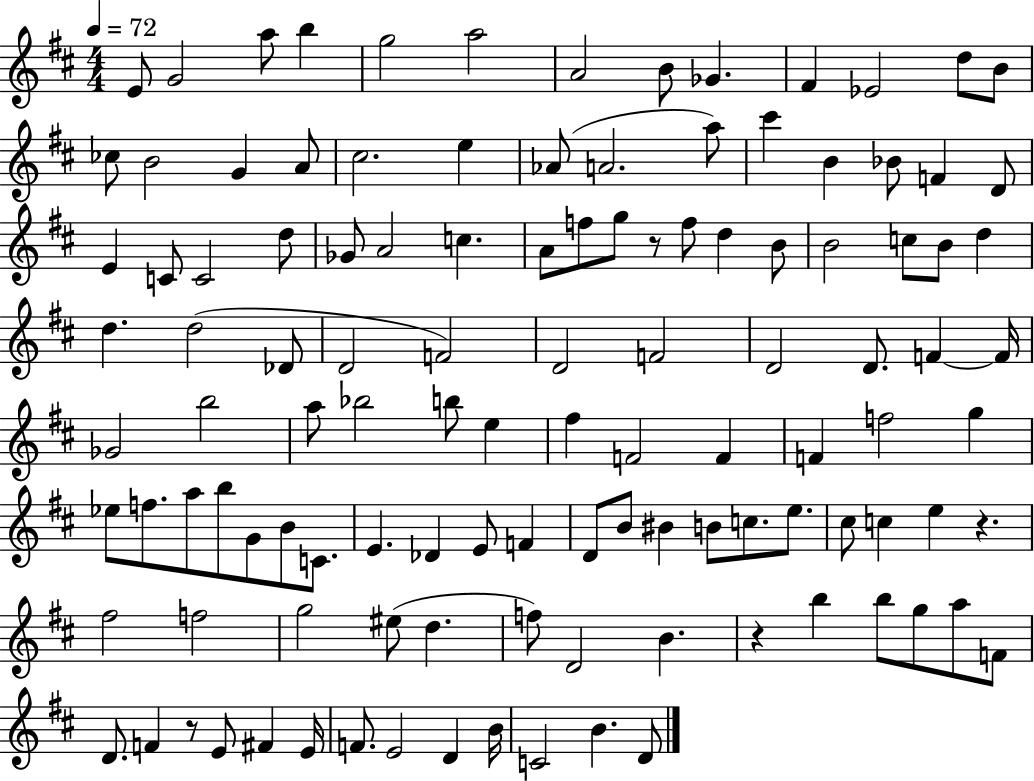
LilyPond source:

{
  \clef treble
  \numericTimeSignature
  \time 4/4
  \key d \major
  \tempo 4 = 72
  e'8 g'2 a''8 b''4 | g''2 a''2 | a'2 b'8 ges'4. | fis'4 ees'2 d''8 b'8 | \break ces''8 b'2 g'4 a'8 | cis''2. e''4 | aes'8( a'2. a''8) | cis'''4 b'4 bes'8 f'4 d'8 | \break e'4 c'8 c'2 d''8 | ges'8 a'2 c''4. | a'8 f''8 g''8 r8 f''8 d''4 b'8 | b'2 c''8 b'8 d''4 | \break d''4. d''2( des'8 | d'2 f'2) | d'2 f'2 | d'2 d'8. f'4~ f'16 | \break ges'2 b''2 | a''8 bes''2 b''8 e''4 | fis''4 f'2 f'4 | f'4 f''2 g''4 | \break ees''8 f''8. a''8 b''8 g'8 b'8 c'8. | e'4. des'4 e'8 f'4 | d'8 b'8 bis'4 b'8 c''8. e''8. | cis''8 c''4 e''4 r4. | \break fis''2 f''2 | g''2 eis''8( d''4. | f''8) d'2 b'4. | r4 b''4 b''8 g''8 a''8 f'8 | \break d'8. f'4 r8 e'8 fis'4 e'16 | f'8. e'2 d'4 b'16 | c'2 b'4. d'8 | \bar "|."
}